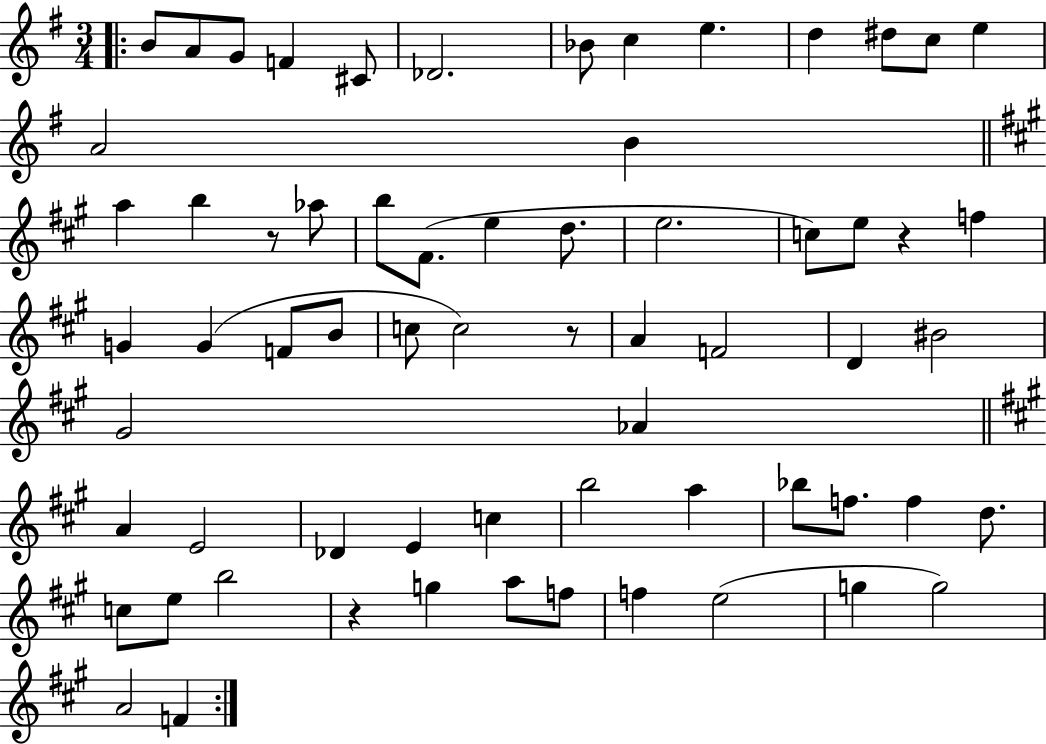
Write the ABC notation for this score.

X:1
T:
M:3/4
L:1/8
K:G
|: B A G =F2 ^C | _D6 | _B c2 e3 | d2 ^d c e2 |
A4 B2 ||
K:A
a2 b2 z _a | b (F3/2 e2 d3/2 | e6 | =c) e z2 =f2 |
=G2 (=G2 =F B | =c =c4) z | A2 =F4 | D2 ^B4 |
G4 _A2 ||
K:A
A2 E4 | _D2 E2 =c2 | b4 a2 | _b =f3/2 =f2 d3/2 |
=c e b4 | z2 =g2 a =f | =f2 (e4 | =g2 =g4) |
A4 =F2 :|